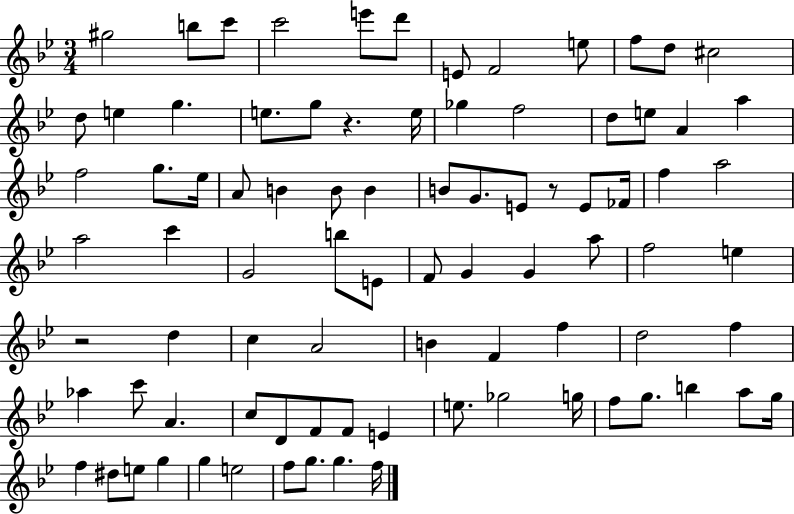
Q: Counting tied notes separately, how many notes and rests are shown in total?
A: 86